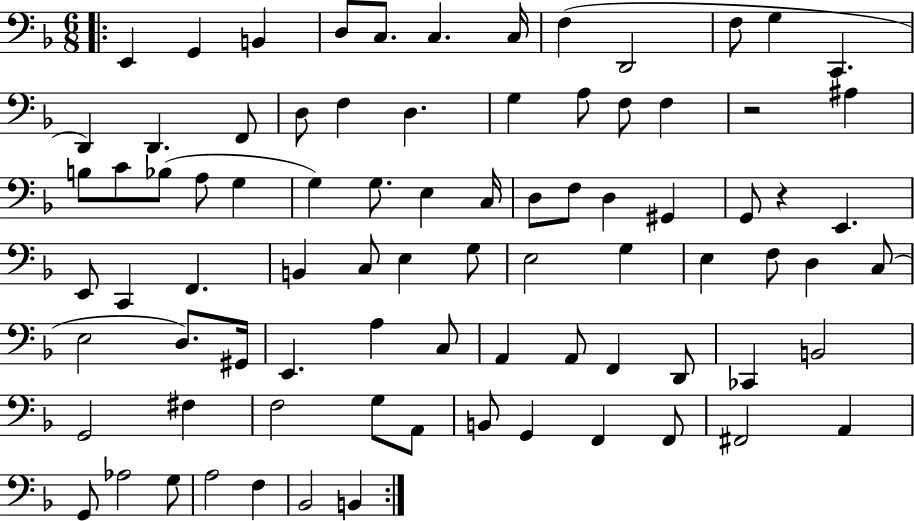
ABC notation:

X:1
T:
M:6/8
L:1/8
K:F clef=bass
|: E,,2 G,,2 =B,,2 | D, C,3/2 C,3 C,/2 | (F,2 D,,4 | F, G,2 C,,3 |
D,,2) D,,3 F,, | D, F,2 D,3 | G,2 A, F, F,2 | z4 ^A,2 |
=B, C (_B, A, G,2 | G,2) G,3/2 E,2 C,/2 | D, F, D,2 ^G,,2 | G,, z2 E,,3 |
E,, C,,2 F,,3 | =B,,2 C, E,2 G, | E,4 G,2 | E,2 F, D,2 (C, |
E,4 D,3/2) ^G,,/2 | E,,3 A,2 C, | A,,2 A,, F,,2 D,, | _C,,2 =B,,4 |
G,,4 ^F,2 | F,4 G, A,, | =B,, G,,2 F,,2 F,, | ^F,,4 A,,2 |
G,, _A,4 G, | A,4 F,2 | B,,4 =B,,2 :|